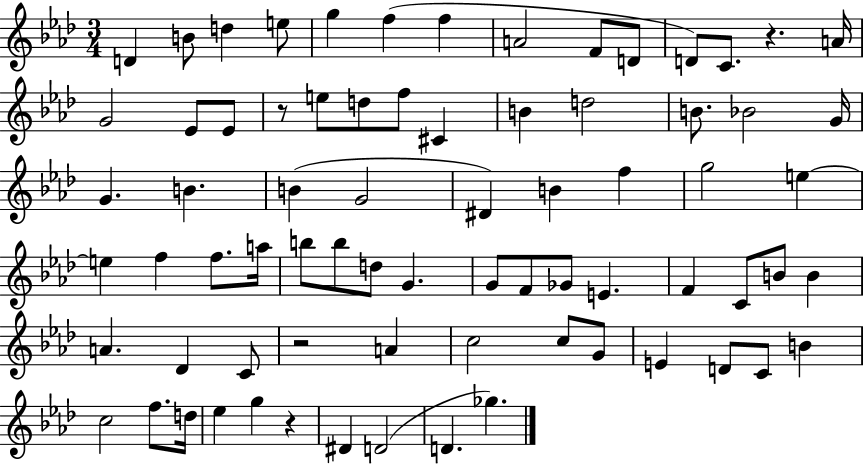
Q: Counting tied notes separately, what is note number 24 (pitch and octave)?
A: Bb4